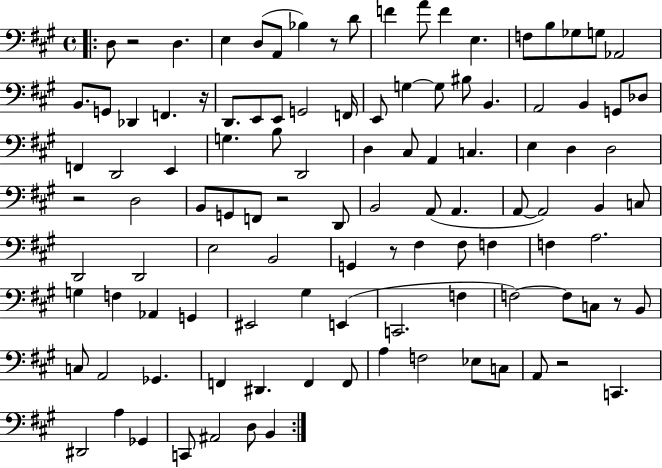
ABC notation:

X:1
T:
M:C
L:1/8
K:A clef=bass
|: D, z4 D,3 | E,2 (D, A,, _B,2) z D | =F2 A =F2 E,3 | =F, B, _G, =G, _A,,4 |
B,,3/2 =G,, _D,,2 =F,,3 z/2 | D,,3/2 E,, E,, =G,,4 =F,,/2 | E,, =G,2- =G, ^B, =B,,3 | A,,4 B,,2 =G,, _D, |
=F,,2 D,,4 E,,2 | =G,3 B, D,,4 | D,2 C, A,,2 =C,3 | E,2 D,2 D,4 |
z4 D,4 | B,, =G,, =F,, z4 D,, | B,,4 (A,, A,,3 | A,,- A,,4) B,,2 =C, |
D,,4 D,,4 | E,4 B,,4 | =G,,2 z F,2 F, =F,2 | =F,2 A,6 |
=G,2 =F,2 _A,,2 =G,,2 | ^E,,4 G,2 (=E,,2 | =C,,6 =F,2 | =F,4-) =F, =C, z B,, |
=C, A,,4 _G,,3 | =F,,2 ^D,,3 =F,,2 =F,, | A,2 =F,4 _E, =C, | A,, z4 =C,,3 |
^D,,4 A,2 _G,,2 | =C,, ^A,,4 D, B,,2 :|